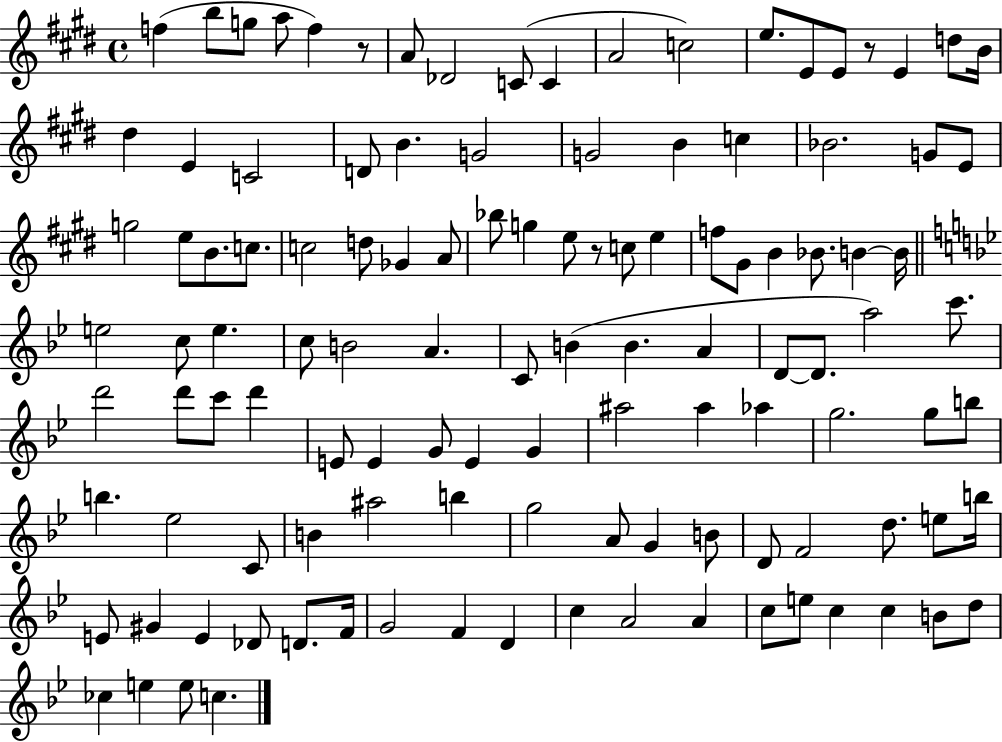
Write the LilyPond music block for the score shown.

{
  \clef treble
  \time 4/4
  \defaultTimeSignature
  \key e \major
  f''4( b''8 g''8 a''8 f''4) r8 | a'8 des'2 c'8( c'4 | a'2 c''2) | e''8. e'8 e'8 r8 e'4 d''8 b'16 | \break dis''4 e'4 c'2 | d'8 b'4. g'2 | g'2 b'4 c''4 | bes'2. g'8 e'8 | \break g''2 e''8 b'8. c''8. | c''2 d''8 ges'4 a'8 | bes''8 g''4 e''8 r8 c''8 e''4 | f''8 gis'8 b'4 bes'8. b'4~ b'16 | \break \bar "||" \break \key bes \major e''2 c''8 e''4. | c''8 b'2 a'4. | c'8 b'4( b'4. a'4 | d'8~ d'8. a''2) c'''8. | \break d'''2 d'''8 c'''8 d'''4 | e'8 e'4 g'8 e'4 g'4 | ais''2 ais''4 aes''4 | g''2. g''8 b''8 | \break b''4. ees''2 c'8 | b'4 ais''2 b''4 | g''2 a'8 g'4 b'8 | d'8 f'2 d''8. e''8 b''16 | \break e'8 gis'4 e'4 des'8 d'8. f'16 | g'2 f'4 d'4 | c''4 a'2 a'4 | c''8 e''8 c''4 c''4 b'8 d''8 | \break ces''4 e''4 e''8 c''4. | \bar "|."
}